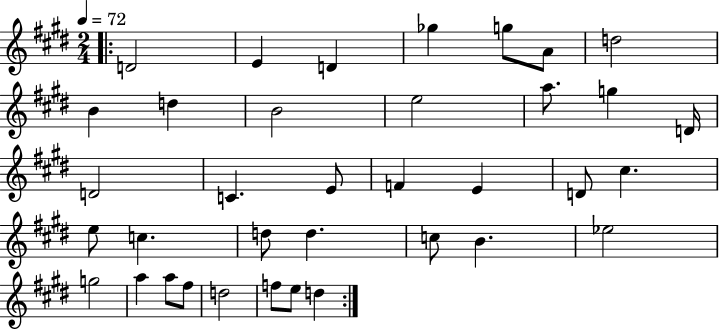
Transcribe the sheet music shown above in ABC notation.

X:1
T:
M:2/4
L:1/8
Q:1/4=72
K:E
|: =D4 | E2 =D2 | _g2 =g A | =d4 |
B2 =d2 | B4 | e4 | a3/2 =g2 =D/2 |
=D4 | =C3 E | =F2 E2 | =D c3 |
e =c3 | =d =d3 | =c B3 | _e4 |
=g4 | a2 a f | =d4 | =f e =d2 :|